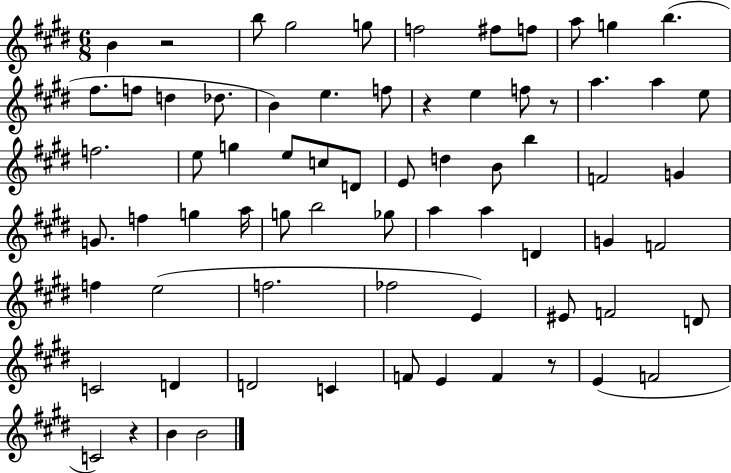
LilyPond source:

{
  \clef treble
  \numericTimeSignature
  \time 6/8
  \key e \major
  b'4 r2 | b''8 gis''2 g''8 | f''2 fis''8 f''8 | a''8 g''4 b''4.( | \break fis''8. f''8 d''4 des''8. | b'4) e''4. f''8 | r4 e''4 f''8 r8 | a''4. a''4 e''8 | \break f''2. | e''8 g''4 e''8 c''8 d'8 | e'8 d''4 b'8 b''4 | f'2 g'4 | \break g'8. f''4 g''4 a''16 | g''8 b''2 ges''8 | a''4 a''4 d'4 | g'4 f'2 | \break f''4 e''2( | f''2. | fes''2 e'4) | eis'8 f'2 d'8 | \break c'2 d'4 | d'2 c'4 | f'8 e'4 f'4 r8 | e'4( f'2 | \break c'2) r4 | b'4 b'2 | \bar "|."
}